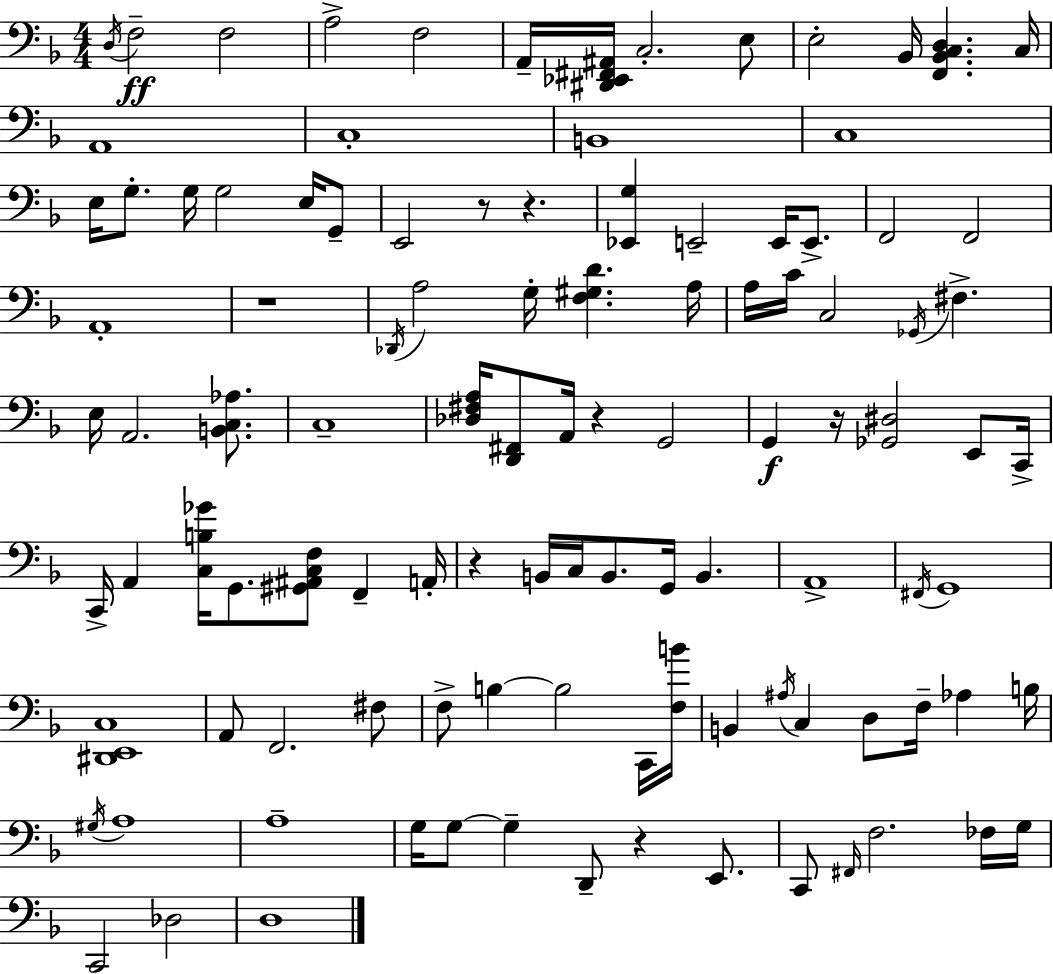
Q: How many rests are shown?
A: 7